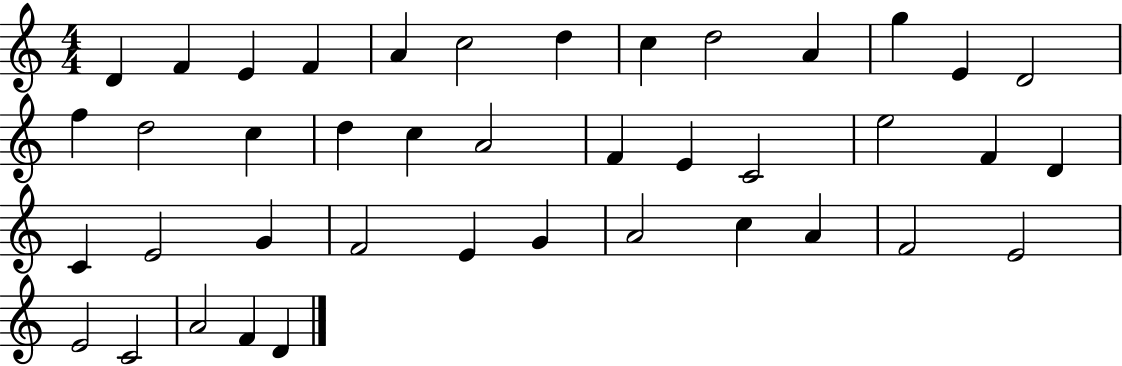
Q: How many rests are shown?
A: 0